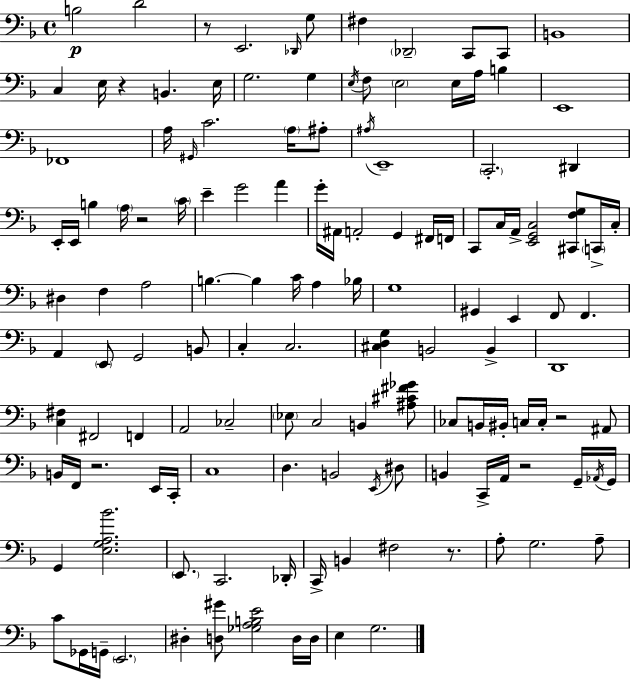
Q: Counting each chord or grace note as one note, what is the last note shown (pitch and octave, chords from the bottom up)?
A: G3